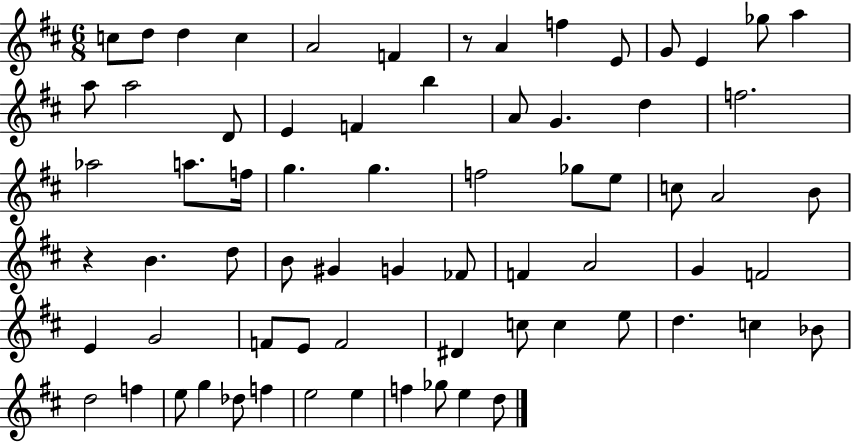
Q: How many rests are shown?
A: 2